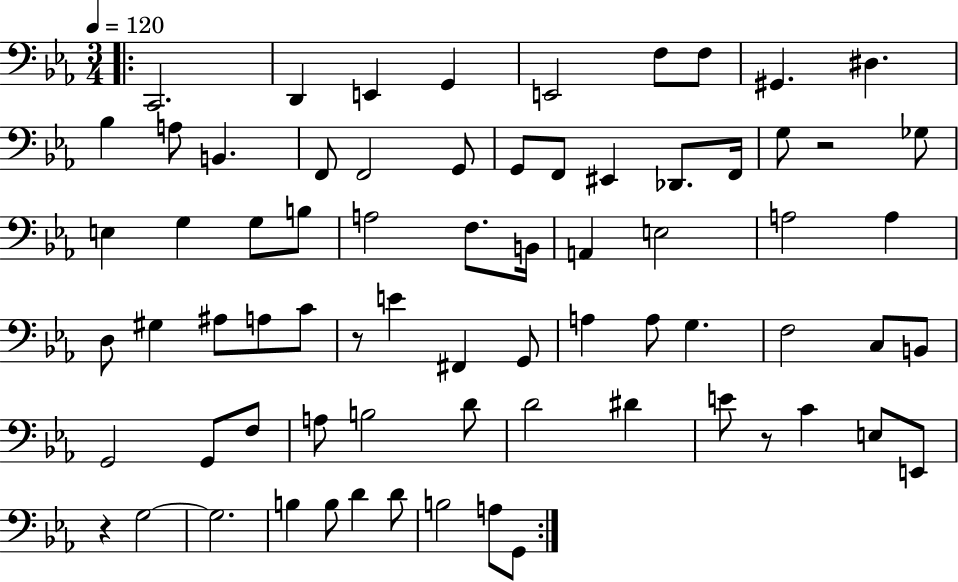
{
  \clef bass
  \numericTimeSignature
  \time 3/4
  \key ees \major
  \tempo 4 = 120
  \repeat volta 2 { \bar ".|:" c,2. | d,4 e,4 g,4 | e,2 f8 f8 | gis,4. dis4. | \break bes4 a8 b,4. | f,8 f,2 g,8 | g,8 f,8 eis,4 des,8. f,16 | g8 r2 ges8 | \break e4 g4 g8 b8 | a2 f8. b,16 | a,4 e2 | a2 a4 | \break d8 gis4 ais8 a8 c'8 | r8 e'4 fis,4 g,8 | a4 a8 g4. | f2 c8 b,8 | \break g,2 g,8 f8 | a8 b2 d'8 | d'2 dis'4 | e'8 r8 c'4 e8 e,8 | \break r4 g2~ | g2. | b4 b8 d'4 d'8 | b2 a8 g,8 | \break }
}